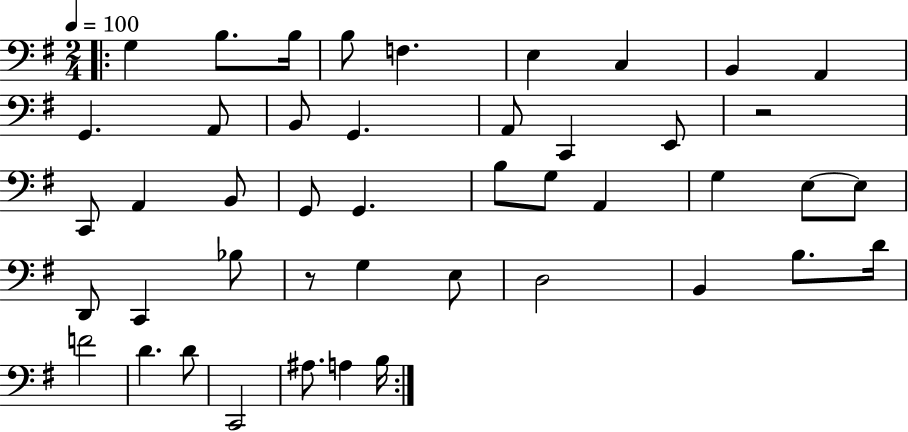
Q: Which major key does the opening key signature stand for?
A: G major